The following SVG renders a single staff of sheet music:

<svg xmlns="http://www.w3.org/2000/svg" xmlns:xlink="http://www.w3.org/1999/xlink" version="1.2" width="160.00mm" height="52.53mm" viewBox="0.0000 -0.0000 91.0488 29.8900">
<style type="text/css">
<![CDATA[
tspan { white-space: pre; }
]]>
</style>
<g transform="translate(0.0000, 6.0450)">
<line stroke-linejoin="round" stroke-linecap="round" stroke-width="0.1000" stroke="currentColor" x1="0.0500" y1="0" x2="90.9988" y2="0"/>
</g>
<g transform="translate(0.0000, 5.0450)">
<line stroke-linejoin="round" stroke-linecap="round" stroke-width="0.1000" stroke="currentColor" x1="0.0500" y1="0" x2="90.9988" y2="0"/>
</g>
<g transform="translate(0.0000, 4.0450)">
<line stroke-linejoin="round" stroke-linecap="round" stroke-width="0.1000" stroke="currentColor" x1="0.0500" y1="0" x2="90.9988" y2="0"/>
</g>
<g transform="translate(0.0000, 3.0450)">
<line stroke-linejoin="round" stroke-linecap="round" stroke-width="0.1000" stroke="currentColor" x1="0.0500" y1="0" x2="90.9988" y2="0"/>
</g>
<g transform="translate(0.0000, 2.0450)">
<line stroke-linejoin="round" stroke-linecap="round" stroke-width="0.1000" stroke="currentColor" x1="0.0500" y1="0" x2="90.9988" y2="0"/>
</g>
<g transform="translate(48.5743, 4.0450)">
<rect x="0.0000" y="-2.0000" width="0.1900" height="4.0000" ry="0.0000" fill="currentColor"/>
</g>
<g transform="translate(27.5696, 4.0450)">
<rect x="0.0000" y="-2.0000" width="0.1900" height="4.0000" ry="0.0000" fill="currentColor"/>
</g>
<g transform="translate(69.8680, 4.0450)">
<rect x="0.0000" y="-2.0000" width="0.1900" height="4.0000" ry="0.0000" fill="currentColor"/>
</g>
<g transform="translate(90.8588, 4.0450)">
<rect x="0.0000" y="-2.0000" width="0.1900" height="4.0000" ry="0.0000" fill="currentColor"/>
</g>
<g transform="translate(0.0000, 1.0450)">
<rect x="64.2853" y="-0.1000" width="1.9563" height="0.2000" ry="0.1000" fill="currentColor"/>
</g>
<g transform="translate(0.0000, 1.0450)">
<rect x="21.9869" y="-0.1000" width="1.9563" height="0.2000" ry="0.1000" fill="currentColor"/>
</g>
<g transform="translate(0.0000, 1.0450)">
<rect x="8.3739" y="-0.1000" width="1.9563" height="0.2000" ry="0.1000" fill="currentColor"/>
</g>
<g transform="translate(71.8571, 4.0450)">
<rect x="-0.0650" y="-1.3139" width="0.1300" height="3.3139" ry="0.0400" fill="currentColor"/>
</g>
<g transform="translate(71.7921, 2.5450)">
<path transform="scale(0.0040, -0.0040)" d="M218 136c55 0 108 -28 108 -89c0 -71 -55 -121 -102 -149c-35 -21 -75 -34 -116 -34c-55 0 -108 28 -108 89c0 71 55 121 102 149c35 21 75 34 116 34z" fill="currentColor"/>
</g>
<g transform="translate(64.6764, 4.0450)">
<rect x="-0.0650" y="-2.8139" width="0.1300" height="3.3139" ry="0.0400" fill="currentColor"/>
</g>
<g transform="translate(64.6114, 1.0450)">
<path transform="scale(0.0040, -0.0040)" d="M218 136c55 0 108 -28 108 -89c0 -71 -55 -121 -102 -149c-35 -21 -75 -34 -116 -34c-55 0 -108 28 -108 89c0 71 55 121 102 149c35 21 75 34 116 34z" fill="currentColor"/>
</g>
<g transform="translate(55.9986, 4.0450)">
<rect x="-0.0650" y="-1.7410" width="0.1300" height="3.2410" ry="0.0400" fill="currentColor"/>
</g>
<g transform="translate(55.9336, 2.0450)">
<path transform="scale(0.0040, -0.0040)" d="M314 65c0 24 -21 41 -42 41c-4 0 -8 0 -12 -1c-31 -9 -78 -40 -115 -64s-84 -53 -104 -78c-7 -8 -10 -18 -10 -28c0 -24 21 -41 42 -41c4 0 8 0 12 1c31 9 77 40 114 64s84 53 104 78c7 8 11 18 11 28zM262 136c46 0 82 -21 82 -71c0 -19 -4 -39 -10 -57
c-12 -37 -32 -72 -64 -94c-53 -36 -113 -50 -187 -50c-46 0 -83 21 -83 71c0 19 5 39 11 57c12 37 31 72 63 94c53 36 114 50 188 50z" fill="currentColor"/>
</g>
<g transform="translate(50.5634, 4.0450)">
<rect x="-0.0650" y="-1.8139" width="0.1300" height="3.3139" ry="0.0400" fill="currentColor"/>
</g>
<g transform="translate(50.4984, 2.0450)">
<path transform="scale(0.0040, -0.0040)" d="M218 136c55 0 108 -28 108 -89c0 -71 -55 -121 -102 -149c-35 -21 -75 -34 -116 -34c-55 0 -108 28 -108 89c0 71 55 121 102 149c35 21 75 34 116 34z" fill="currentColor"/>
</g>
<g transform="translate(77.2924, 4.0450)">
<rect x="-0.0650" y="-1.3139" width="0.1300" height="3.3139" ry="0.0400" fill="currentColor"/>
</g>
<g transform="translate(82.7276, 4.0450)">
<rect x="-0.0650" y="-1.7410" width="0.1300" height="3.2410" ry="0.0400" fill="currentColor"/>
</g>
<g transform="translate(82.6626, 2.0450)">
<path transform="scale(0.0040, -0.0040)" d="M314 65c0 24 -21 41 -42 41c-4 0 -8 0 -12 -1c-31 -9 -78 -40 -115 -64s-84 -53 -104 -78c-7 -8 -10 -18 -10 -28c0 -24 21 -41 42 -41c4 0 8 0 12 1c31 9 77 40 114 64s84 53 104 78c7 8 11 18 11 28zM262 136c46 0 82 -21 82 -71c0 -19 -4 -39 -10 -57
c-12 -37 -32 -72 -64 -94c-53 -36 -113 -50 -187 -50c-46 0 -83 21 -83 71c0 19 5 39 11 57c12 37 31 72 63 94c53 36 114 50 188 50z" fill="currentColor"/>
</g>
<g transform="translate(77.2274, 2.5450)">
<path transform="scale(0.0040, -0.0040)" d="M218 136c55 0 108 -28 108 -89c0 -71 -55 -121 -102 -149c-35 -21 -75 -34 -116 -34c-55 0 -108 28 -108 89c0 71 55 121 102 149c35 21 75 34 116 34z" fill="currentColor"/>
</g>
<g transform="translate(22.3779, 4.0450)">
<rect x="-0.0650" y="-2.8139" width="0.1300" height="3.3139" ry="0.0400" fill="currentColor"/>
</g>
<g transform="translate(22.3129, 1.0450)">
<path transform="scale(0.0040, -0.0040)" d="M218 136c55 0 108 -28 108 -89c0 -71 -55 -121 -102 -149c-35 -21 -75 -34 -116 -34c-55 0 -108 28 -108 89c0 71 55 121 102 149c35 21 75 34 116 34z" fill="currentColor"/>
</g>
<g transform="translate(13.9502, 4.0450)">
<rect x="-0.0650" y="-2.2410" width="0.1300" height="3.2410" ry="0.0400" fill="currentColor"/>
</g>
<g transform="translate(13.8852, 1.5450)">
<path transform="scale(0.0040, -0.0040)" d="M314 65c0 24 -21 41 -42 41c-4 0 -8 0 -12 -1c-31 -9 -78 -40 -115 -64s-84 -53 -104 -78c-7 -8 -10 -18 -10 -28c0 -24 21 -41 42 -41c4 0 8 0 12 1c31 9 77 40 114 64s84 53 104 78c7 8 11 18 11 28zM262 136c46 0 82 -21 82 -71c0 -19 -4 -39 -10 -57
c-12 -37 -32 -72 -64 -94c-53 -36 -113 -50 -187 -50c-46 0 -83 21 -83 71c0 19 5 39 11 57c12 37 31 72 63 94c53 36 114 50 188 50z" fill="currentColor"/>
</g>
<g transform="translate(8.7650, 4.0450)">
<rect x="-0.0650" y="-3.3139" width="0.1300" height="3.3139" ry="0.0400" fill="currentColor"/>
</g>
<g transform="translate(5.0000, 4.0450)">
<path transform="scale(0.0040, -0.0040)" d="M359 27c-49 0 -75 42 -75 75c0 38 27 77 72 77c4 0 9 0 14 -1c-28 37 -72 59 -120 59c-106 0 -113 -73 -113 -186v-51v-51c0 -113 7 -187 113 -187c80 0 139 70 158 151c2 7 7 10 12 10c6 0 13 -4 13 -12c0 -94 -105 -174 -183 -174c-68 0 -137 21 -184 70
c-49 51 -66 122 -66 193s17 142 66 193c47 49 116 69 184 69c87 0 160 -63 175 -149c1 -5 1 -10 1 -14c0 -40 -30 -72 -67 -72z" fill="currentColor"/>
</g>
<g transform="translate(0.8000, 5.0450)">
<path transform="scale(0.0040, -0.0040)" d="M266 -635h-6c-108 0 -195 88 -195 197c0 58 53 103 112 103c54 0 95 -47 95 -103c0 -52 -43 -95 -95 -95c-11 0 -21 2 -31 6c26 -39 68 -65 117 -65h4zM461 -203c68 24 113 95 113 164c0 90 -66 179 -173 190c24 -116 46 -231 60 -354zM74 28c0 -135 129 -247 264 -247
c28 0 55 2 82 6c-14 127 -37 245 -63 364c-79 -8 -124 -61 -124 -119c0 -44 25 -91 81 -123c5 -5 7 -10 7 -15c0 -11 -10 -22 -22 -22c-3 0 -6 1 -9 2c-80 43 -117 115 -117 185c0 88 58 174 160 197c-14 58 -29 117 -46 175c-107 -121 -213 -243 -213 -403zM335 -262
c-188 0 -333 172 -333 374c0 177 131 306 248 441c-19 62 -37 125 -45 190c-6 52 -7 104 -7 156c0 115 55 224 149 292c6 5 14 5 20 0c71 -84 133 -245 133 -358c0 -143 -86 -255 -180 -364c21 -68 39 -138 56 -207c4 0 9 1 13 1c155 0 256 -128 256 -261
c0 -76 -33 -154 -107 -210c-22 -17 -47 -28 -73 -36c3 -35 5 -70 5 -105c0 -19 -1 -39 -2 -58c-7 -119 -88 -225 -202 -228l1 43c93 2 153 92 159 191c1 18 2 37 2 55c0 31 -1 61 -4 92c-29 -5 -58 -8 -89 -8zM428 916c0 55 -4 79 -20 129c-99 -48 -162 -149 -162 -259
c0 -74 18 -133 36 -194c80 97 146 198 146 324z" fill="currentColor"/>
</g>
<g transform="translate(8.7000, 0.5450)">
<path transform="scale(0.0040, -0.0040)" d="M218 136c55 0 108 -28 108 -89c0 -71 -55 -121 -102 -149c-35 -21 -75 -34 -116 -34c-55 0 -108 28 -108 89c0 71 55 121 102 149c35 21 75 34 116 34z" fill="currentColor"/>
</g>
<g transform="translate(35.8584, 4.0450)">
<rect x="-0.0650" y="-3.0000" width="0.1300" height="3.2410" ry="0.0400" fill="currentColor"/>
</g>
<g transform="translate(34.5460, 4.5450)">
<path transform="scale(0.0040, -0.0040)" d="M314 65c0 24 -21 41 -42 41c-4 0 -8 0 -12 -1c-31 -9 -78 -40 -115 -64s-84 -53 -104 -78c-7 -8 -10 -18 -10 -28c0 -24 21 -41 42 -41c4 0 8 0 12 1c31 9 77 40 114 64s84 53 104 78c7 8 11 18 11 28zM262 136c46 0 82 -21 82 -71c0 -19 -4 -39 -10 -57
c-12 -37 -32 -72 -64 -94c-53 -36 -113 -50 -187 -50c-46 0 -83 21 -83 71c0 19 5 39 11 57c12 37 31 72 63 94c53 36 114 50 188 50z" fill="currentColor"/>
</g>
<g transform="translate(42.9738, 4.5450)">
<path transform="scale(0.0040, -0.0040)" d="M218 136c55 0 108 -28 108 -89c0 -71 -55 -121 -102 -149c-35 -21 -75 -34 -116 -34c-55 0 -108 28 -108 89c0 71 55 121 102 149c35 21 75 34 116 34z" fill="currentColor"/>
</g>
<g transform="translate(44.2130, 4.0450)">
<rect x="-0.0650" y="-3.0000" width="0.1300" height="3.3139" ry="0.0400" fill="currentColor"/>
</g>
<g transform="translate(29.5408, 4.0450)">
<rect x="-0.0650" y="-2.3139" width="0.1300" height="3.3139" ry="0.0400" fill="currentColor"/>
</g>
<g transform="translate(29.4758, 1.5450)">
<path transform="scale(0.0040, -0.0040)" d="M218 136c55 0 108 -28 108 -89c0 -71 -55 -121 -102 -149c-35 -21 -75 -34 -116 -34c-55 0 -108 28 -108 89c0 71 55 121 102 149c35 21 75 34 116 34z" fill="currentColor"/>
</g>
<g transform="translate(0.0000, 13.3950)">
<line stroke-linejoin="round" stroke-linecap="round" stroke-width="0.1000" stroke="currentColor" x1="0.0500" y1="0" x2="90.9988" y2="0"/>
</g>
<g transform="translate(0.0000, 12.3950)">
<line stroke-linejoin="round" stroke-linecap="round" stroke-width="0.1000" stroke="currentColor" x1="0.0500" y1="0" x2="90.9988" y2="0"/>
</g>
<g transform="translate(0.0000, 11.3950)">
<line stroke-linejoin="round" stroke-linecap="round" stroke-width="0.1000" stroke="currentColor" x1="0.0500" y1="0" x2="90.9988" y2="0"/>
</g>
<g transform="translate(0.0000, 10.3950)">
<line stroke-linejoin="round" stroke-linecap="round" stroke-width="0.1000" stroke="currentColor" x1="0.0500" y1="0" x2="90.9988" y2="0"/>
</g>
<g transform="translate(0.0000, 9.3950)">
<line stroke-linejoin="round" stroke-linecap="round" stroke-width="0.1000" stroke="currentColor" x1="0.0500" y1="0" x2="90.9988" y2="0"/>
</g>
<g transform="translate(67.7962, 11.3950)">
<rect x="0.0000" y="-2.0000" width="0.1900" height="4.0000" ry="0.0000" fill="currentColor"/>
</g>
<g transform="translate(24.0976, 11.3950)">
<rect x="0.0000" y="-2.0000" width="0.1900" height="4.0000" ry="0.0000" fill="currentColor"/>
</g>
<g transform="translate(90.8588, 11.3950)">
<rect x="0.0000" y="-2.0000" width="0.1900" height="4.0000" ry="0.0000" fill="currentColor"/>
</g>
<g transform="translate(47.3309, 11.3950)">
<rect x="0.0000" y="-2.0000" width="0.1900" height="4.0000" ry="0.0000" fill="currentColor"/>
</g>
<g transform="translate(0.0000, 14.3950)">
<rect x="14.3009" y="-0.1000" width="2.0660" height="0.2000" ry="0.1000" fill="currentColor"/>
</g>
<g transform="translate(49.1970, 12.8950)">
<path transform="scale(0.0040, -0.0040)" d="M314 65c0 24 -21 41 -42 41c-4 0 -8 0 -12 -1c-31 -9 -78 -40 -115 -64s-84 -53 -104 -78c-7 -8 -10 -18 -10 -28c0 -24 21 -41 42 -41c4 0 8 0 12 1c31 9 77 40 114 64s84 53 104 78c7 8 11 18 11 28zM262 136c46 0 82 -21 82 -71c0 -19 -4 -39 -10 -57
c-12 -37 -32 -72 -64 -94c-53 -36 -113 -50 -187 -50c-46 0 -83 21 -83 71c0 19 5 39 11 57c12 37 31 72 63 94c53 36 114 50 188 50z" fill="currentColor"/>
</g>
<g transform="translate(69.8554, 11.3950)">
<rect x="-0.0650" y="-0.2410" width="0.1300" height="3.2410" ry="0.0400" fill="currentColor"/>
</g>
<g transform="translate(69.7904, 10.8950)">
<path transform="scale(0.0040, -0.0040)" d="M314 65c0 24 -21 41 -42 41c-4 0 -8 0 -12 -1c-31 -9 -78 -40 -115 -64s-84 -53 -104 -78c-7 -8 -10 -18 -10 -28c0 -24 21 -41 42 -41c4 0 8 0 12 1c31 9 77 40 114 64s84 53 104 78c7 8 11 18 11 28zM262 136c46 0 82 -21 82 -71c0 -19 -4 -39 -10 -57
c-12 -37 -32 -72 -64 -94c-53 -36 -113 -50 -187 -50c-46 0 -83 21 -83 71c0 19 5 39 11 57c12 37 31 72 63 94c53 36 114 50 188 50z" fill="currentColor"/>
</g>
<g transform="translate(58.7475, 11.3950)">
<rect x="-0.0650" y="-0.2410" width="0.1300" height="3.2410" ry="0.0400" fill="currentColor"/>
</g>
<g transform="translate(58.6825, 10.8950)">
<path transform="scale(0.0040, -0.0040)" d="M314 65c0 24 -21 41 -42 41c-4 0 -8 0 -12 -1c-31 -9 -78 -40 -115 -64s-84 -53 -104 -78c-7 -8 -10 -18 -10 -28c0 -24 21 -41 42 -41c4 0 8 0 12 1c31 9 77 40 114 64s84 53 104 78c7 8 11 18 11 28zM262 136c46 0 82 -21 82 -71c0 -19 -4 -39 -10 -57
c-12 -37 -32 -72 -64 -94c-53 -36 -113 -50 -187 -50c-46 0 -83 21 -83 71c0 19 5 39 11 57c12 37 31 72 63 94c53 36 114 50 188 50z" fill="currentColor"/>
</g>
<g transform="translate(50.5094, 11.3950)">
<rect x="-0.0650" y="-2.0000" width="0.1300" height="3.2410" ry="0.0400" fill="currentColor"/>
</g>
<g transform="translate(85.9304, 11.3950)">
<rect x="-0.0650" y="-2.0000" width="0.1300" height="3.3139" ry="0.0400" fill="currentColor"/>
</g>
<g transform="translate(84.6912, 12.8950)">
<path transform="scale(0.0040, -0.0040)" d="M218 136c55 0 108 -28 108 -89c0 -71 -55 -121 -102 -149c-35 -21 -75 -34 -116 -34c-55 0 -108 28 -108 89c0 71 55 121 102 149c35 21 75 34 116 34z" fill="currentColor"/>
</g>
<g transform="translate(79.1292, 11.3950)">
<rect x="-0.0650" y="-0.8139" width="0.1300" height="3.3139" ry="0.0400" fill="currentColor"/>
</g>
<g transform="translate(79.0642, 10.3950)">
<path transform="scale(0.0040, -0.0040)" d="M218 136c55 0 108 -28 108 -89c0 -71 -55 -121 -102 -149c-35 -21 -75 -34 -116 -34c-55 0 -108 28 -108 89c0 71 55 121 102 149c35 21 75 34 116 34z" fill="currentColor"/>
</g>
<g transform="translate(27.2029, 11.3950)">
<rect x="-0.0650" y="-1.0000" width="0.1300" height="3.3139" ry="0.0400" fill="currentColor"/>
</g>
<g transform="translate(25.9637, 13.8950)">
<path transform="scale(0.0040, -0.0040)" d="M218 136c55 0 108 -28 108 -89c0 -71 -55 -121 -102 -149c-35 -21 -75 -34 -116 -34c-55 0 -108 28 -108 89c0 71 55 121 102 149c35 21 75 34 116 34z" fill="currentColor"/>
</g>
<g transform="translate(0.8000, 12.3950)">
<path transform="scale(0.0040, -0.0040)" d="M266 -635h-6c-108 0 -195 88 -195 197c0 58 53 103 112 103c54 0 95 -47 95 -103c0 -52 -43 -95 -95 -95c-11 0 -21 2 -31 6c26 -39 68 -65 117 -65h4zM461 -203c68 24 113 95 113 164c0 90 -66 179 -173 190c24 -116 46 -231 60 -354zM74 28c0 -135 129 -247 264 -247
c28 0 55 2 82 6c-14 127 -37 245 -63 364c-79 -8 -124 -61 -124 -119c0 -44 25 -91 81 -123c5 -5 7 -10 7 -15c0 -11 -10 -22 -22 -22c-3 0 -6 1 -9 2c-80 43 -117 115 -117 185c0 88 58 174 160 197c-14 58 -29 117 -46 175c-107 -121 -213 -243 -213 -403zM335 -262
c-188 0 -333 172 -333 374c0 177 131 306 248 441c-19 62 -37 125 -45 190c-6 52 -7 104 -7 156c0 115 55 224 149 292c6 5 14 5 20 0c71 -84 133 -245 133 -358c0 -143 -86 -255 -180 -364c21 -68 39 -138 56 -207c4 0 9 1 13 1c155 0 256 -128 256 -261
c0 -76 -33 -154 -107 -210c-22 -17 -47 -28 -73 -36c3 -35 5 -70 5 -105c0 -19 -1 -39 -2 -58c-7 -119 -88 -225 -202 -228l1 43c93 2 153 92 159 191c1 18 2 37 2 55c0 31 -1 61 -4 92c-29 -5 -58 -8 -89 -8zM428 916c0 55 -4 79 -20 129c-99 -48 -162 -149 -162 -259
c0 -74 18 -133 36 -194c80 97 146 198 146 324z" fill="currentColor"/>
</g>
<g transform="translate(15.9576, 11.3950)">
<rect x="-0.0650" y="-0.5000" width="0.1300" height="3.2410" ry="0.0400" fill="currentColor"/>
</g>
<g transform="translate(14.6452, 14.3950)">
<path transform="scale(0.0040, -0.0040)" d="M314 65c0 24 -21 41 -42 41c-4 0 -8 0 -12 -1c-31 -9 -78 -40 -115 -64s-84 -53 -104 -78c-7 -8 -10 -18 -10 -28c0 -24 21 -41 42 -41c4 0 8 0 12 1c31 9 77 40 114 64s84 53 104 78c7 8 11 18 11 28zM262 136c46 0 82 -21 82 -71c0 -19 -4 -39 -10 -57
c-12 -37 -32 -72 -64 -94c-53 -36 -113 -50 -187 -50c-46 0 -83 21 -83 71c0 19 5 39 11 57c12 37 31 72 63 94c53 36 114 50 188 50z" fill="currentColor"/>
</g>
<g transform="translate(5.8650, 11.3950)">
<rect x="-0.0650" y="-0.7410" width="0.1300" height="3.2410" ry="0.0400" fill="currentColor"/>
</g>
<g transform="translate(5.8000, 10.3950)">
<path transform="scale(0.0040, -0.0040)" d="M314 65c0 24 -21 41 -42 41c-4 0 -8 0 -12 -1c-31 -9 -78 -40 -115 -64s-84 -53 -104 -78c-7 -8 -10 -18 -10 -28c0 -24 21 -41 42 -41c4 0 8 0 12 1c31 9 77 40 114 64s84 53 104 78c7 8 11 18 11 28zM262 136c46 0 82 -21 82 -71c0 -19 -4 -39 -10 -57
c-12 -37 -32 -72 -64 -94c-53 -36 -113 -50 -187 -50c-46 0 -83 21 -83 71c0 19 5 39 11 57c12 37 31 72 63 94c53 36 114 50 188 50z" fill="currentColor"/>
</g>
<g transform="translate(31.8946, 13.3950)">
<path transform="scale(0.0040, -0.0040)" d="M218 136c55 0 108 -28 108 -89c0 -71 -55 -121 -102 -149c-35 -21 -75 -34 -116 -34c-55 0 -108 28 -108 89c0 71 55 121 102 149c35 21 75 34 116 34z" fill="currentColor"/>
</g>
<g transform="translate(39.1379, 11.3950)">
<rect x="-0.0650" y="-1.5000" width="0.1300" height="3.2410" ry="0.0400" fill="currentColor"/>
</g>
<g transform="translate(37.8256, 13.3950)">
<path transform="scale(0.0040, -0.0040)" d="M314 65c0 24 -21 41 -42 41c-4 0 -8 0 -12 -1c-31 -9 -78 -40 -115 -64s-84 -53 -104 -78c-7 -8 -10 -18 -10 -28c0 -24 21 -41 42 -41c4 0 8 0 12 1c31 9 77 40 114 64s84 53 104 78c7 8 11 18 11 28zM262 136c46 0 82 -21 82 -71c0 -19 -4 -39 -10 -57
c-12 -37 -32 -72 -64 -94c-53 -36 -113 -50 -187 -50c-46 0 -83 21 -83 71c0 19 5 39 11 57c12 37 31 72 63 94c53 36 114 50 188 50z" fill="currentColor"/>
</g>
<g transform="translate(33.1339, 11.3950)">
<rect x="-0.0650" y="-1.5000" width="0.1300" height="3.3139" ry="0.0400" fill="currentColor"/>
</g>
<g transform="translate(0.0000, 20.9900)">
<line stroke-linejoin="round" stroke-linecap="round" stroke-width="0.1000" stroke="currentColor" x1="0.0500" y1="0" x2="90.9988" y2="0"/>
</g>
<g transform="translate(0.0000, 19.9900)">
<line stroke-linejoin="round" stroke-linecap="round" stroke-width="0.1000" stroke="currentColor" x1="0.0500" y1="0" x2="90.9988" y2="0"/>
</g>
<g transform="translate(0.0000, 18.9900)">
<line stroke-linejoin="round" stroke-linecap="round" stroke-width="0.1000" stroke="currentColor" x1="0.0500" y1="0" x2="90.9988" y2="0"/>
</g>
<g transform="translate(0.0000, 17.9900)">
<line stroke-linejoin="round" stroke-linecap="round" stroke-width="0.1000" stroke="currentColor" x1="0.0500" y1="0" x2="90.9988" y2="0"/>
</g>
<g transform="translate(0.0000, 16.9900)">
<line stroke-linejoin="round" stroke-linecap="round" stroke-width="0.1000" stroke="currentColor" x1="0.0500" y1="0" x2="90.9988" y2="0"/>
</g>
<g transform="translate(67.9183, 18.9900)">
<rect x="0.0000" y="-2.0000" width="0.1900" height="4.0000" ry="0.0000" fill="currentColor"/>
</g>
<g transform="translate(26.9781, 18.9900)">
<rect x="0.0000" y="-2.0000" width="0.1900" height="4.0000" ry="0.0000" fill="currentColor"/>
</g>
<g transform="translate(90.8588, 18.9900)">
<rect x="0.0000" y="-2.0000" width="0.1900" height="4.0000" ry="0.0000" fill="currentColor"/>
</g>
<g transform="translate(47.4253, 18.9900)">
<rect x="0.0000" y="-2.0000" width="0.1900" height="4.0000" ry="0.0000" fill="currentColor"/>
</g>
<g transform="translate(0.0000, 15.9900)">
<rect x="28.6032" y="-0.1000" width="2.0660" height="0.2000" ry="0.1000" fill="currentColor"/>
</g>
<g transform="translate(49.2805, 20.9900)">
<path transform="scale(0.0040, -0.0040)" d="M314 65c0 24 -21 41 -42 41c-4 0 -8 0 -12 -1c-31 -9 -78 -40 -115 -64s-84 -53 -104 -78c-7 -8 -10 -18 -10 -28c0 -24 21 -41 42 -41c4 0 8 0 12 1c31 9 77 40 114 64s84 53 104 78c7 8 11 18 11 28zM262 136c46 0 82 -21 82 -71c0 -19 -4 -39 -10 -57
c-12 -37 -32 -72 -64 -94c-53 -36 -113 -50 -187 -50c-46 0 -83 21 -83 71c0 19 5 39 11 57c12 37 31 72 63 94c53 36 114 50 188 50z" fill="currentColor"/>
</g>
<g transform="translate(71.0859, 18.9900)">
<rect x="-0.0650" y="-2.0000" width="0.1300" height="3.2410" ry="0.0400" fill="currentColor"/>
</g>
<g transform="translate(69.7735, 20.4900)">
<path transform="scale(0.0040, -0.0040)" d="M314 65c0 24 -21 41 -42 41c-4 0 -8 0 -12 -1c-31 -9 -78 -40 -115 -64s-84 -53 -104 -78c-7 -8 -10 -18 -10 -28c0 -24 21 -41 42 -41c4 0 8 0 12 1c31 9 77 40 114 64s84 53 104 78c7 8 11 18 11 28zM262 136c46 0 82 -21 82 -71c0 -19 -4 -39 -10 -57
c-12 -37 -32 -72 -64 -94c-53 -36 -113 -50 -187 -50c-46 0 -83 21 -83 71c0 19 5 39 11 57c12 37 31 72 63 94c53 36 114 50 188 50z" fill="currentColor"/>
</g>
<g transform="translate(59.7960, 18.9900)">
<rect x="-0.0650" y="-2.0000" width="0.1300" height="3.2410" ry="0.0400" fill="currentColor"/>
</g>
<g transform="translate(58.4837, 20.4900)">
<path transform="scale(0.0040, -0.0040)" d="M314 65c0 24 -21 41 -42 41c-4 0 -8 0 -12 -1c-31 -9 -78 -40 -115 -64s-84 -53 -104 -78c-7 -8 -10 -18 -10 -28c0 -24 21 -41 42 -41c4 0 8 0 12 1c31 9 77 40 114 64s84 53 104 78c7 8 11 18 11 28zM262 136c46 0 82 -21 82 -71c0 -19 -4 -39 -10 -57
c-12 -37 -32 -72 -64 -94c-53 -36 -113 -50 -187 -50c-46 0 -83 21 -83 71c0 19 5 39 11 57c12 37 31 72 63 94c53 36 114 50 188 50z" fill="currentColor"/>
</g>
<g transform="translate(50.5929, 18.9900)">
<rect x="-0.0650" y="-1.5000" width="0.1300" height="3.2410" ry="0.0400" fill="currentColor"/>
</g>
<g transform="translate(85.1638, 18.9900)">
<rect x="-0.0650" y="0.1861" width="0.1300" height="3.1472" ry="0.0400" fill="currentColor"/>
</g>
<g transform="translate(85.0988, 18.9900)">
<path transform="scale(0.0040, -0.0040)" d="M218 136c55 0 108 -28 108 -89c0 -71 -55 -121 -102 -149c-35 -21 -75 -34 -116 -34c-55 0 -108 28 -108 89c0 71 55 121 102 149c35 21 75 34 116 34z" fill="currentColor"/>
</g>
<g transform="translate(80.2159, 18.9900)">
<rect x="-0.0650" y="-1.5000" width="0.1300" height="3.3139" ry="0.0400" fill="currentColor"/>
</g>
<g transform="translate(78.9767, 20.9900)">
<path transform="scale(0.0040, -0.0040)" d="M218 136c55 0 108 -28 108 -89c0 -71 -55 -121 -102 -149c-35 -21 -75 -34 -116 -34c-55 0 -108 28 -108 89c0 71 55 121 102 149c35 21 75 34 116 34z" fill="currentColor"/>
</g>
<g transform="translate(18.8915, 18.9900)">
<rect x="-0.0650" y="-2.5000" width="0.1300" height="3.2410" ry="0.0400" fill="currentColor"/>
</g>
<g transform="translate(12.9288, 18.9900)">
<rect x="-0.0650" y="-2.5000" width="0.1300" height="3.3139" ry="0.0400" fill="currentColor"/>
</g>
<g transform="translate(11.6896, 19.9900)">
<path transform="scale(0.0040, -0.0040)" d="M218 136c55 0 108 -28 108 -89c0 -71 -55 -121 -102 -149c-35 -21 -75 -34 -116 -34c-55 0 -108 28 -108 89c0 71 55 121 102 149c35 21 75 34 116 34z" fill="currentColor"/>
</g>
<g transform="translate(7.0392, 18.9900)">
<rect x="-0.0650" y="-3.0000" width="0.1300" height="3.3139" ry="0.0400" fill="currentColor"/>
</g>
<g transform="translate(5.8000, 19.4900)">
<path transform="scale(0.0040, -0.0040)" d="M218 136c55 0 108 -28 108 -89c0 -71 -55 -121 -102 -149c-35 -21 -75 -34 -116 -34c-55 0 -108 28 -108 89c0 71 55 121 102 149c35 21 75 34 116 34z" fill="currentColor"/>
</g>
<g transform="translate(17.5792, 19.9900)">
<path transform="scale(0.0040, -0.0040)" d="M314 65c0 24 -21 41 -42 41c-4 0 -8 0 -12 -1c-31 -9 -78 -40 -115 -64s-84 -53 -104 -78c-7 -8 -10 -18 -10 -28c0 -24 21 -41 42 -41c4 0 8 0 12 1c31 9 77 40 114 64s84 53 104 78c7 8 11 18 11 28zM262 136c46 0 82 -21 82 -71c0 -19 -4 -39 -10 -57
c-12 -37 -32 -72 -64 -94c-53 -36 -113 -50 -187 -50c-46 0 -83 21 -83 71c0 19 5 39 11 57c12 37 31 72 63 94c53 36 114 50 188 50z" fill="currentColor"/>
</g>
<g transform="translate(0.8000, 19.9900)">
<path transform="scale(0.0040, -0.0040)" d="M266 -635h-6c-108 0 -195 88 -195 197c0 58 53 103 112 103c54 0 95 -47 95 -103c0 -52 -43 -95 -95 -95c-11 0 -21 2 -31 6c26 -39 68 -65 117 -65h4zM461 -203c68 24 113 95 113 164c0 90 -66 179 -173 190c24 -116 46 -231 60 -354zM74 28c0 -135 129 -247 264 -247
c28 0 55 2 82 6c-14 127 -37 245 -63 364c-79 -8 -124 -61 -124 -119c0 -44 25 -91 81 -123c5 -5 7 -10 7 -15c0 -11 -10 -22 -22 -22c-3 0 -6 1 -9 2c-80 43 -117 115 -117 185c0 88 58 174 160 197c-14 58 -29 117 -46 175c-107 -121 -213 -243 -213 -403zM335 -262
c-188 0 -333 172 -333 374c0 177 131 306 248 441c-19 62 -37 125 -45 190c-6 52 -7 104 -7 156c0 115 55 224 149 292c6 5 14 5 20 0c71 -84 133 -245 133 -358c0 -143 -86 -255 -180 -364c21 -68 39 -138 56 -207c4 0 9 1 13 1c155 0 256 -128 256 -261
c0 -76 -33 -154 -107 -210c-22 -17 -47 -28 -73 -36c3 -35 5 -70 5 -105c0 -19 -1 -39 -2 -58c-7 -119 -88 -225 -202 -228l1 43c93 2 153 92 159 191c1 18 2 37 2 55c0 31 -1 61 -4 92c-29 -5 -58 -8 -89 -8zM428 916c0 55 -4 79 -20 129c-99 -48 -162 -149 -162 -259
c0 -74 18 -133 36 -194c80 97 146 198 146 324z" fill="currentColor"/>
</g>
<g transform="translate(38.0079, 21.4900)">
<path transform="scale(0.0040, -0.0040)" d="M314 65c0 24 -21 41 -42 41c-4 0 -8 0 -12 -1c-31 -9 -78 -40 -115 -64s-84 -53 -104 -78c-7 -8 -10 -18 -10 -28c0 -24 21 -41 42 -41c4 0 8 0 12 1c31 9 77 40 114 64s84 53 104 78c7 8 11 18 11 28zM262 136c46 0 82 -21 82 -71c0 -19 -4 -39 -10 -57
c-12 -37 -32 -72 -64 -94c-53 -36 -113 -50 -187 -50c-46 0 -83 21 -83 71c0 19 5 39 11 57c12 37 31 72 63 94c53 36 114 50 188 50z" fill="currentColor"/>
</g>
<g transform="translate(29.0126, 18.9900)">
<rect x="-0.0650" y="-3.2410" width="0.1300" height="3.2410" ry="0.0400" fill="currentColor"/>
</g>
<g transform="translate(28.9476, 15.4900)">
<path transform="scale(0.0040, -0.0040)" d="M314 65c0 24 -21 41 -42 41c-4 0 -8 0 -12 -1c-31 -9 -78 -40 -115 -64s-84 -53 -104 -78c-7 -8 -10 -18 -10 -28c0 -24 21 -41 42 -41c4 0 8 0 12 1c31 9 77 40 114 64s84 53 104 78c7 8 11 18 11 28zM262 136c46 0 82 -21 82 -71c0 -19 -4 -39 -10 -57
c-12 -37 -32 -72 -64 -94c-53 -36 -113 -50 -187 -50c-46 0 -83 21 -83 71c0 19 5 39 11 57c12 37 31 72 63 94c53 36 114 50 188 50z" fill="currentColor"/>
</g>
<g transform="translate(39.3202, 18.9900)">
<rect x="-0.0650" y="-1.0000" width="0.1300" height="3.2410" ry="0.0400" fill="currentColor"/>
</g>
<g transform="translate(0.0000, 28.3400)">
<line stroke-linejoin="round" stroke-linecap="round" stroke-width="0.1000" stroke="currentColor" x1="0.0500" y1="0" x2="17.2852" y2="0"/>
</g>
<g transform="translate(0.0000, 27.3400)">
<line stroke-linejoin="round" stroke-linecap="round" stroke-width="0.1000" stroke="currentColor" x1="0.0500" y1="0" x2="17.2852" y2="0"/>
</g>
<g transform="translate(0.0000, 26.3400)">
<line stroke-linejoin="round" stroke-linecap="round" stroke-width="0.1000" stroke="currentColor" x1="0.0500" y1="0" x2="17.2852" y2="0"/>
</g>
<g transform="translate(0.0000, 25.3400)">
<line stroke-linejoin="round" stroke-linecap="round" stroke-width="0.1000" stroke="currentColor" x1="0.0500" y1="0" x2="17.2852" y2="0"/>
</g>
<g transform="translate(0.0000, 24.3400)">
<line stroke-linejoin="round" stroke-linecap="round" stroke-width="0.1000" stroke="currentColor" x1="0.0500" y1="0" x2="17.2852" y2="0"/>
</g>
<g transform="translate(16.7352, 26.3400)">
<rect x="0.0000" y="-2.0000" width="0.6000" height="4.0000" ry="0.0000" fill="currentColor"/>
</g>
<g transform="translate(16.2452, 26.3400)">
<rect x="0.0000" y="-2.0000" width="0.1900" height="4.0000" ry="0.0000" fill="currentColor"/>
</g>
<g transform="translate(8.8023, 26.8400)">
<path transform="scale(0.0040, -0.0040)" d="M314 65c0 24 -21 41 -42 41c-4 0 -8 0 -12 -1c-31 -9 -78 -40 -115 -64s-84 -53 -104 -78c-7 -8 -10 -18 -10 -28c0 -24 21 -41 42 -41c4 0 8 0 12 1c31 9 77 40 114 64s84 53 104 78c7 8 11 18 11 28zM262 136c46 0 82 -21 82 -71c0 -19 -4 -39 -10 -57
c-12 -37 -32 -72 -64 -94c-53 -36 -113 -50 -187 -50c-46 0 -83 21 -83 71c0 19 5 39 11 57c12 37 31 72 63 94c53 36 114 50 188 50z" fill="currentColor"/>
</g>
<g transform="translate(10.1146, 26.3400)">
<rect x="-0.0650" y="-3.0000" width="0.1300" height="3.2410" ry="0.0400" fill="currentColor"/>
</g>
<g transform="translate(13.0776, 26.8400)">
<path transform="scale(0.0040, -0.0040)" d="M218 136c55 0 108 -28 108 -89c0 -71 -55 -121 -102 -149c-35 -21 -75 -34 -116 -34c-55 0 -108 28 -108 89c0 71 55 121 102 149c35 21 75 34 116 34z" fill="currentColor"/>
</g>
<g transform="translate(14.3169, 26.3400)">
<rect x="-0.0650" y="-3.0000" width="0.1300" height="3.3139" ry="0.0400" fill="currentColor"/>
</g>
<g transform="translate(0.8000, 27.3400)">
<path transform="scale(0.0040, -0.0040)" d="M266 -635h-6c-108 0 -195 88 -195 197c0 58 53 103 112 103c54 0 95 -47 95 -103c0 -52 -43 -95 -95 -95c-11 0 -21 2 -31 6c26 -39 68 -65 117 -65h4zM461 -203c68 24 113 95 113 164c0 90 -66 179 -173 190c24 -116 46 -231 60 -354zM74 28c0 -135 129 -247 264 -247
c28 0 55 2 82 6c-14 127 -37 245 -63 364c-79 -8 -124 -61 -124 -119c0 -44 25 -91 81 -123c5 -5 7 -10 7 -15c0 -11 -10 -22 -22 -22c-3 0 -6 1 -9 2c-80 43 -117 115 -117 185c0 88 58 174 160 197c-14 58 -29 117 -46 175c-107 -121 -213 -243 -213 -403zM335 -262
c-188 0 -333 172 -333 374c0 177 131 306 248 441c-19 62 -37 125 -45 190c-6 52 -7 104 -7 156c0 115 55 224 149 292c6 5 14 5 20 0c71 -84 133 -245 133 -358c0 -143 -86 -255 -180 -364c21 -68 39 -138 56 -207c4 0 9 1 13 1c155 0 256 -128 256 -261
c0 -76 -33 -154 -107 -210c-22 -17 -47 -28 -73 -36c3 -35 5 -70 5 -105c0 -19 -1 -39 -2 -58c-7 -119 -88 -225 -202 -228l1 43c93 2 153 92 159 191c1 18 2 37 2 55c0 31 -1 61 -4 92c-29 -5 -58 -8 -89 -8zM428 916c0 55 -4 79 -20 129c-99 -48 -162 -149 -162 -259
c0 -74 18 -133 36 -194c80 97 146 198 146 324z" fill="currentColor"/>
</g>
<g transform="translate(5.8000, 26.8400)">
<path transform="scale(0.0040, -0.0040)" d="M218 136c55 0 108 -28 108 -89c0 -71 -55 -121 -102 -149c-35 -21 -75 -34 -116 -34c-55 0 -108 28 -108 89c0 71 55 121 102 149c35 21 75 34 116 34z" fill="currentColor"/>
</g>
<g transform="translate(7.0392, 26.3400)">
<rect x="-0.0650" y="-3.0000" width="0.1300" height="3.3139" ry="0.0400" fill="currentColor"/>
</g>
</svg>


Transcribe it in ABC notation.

X:1
T:
M:C
L:1/8
K:C
b2 g4 a2 | g2 A4 A2 | f2 f4 a2 | e2 e2 f4 |
d4 C4 | D2 E2 E4 | F4 c4 | c4 d2 F2 |
A2 G2 G4 | b4 D4 | E4 F4 | F4 E2 B2 |
A2 A4 A2 |]